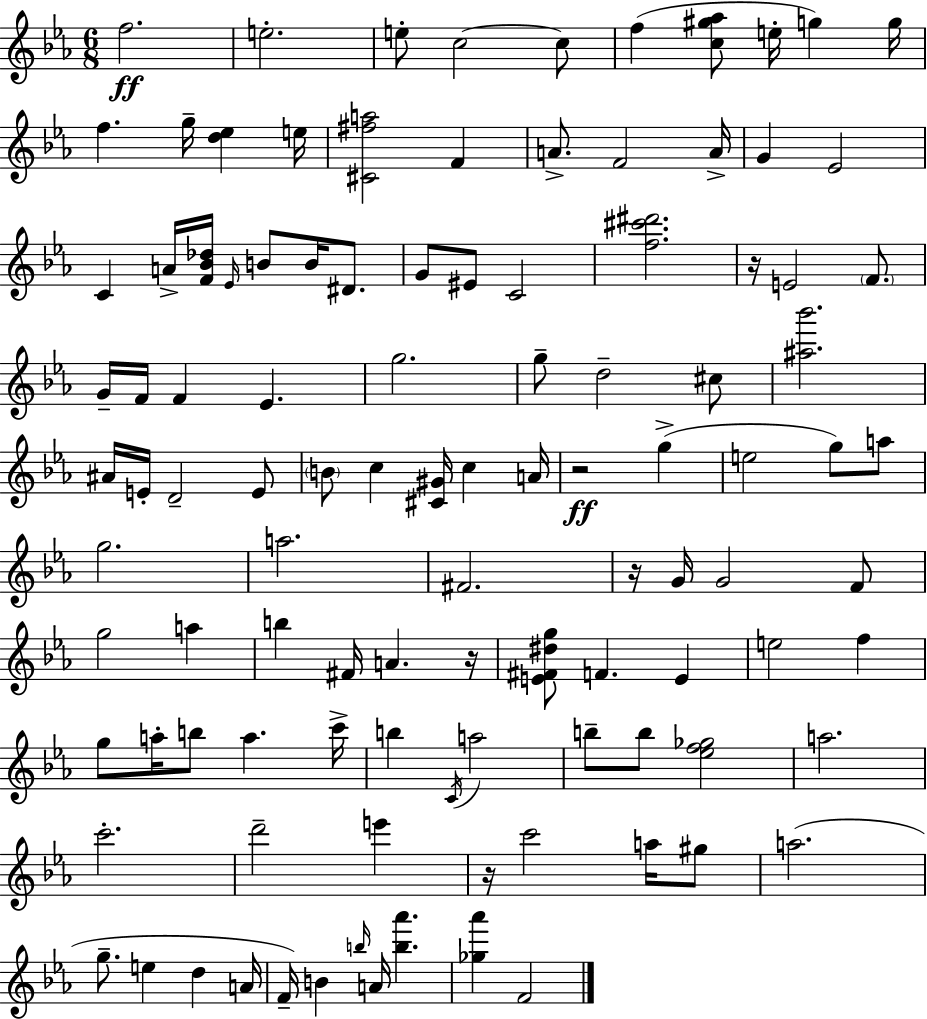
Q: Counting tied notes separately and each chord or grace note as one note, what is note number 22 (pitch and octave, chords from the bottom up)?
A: C4